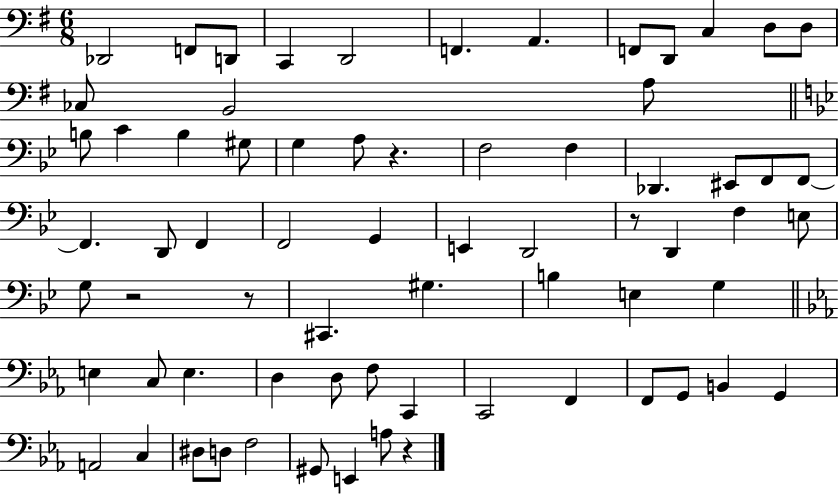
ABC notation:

X:1
T:
M:6/8
L:1/8
K:G clef=bass
_D,,4 =F,, =D,, | C,,2 D,,4 | =F,,3 A,,3 | =F,, D,, C,2 D, D, |
_C, B,,4 A, ||
K:Gm clef=bass
=B, C2 =B,2 ^G, | G,2 A, z3 | F,4 F,2 | _D,,3 ^E,, F,, F,,- |
F,,3 D,, F,,2 | F,,4 G,,2 | =E,,2 D,,4 | z D,,2 F,2 =E, |
G, z4 z | ^C,,3 ^G,3 | =B,2 =E,2 G,2 ||
K:Cm clef=bass
=E,2 C, =E,3 | D,2 D, F, C,,2 | C,,4 F,,2 | F,, G,, =B,,2 G,,2 |
=A,,4 C,2 | ^D, =D, F,4 | ^G,, =E,,2 =A, z2 |]